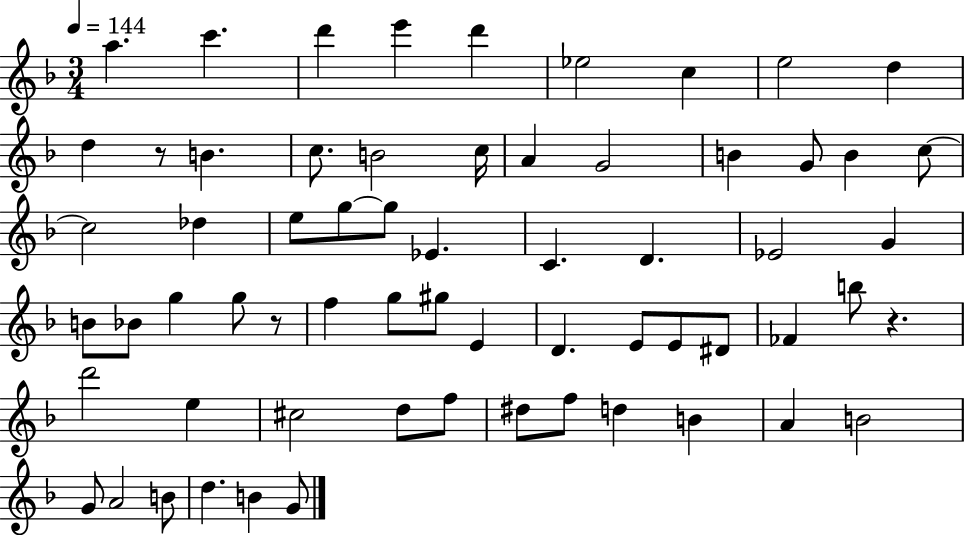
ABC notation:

X:1
T:
M:3/4
L:1/8
Q:1/4=144
K:F
a3 c'3 | d'2 e'2 d'2 | _e4 c2 | e4 d2 |
d2 z =B3 | c3/2 =B4 c/2 | A2 G4 | =B2 G =B2 c- |
c4 _d2 | e g- g _E3 | C3 D3 | _E4 G2 |
=B _B g2 g z | f2 g ^g E2 | D3 E E ^D | _F2 =b z3 |
d'4 e2 | ^c4 d f | ^d f =d2 =B2 | A2 =B4 |
G A4 =B | d3 =B2 G |]